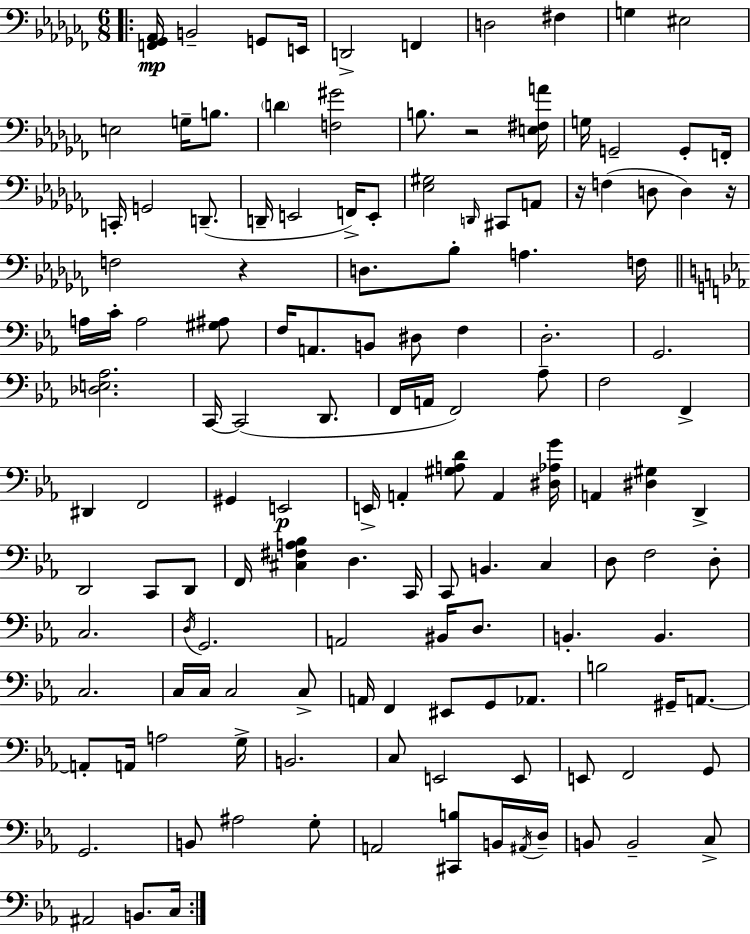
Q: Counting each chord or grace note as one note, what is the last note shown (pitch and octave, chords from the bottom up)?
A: C3